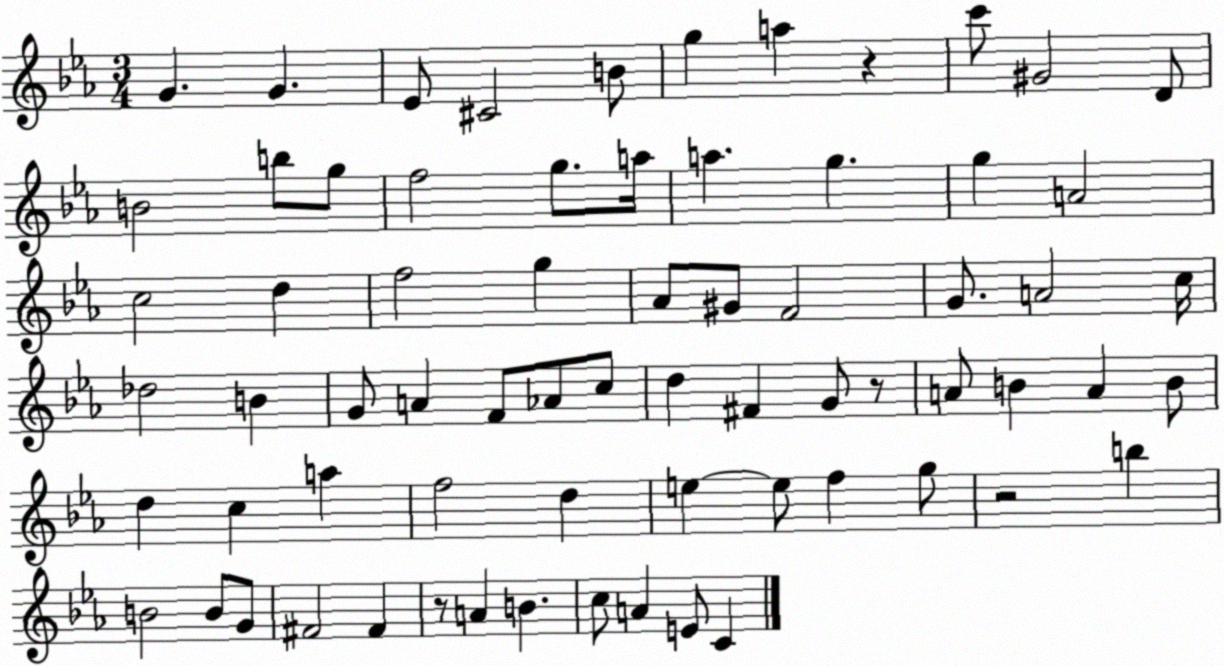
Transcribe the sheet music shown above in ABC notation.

X:1
T:
M:3/4
L:1/8
K:Eb
G3 G3 | E ^C4 =B | g2 =a2 z2 | c' ^G4 D |
=B4 =b g | f4 g3/2 =a/2 | =a3 g3 | g2 =A4 |
c4 d2 | f4 g2 | A ^G F4 | G3/2 =A4 c/2 |
_d4 =B2 | G =A2 F _A c | d2 ^F2 G z | =A =B2 =A2 =B |
d2 c2 =a2 | f4 d2 | =e2- =e f2 g | z4 =b2 |
=B4 =B G | ^F4 ^F2 | z =A2 =B3 | c =A2 =E C2 |]